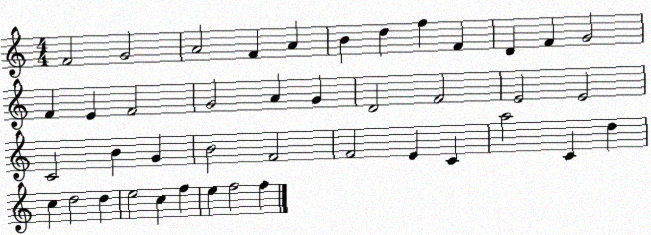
X:1
T:
M:4/4
L:1/8
K:C
F4 G4 | A4 F2 A2 | B2 d2 f2 F2 | D2 F2 G4 |
F2 E2 F4 | G4 A2 G2 | D4 F4 | E4 E4 |
C4 B2 G2 | B4 F4 | F4 E2 C2 | a4 C2 d2 |
c2 d4 d2 | e4 c2 f2 | e2 f4 f2 |]